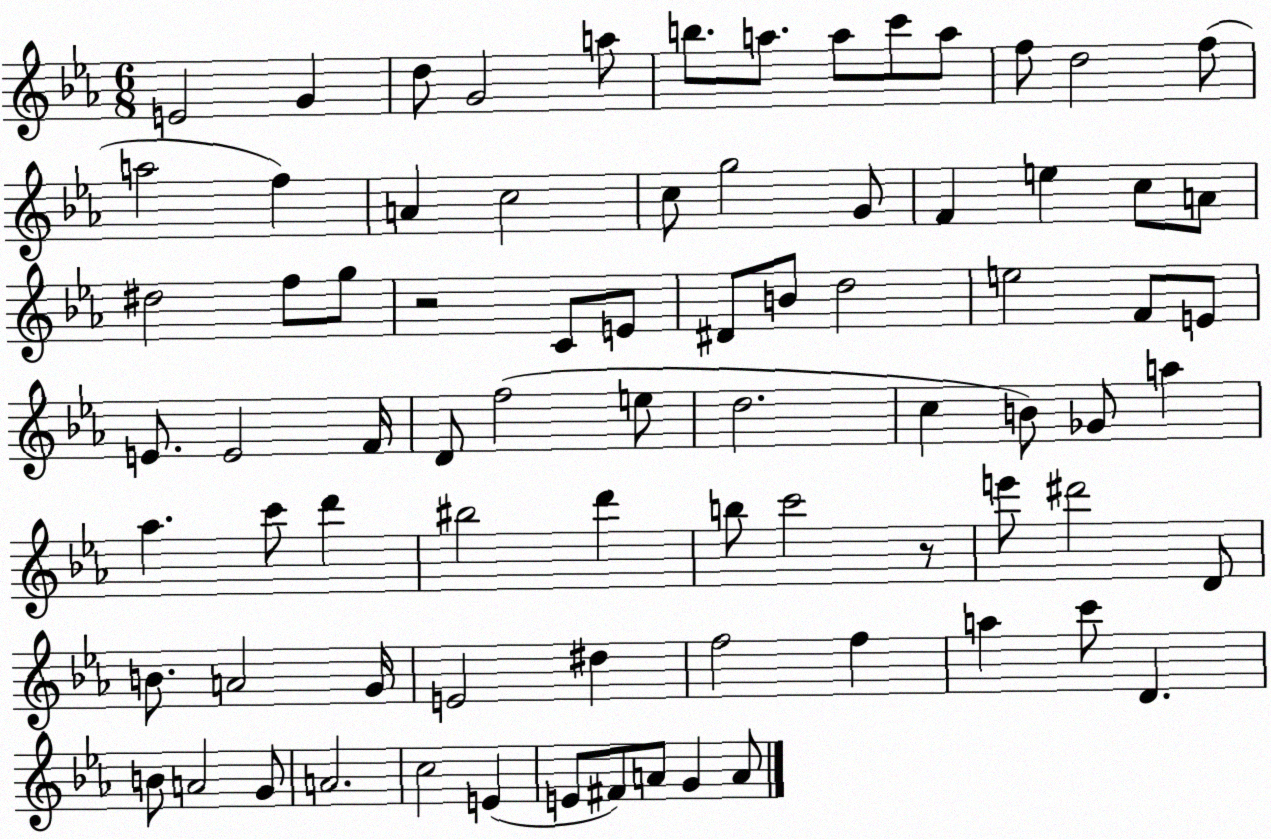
X:1
T:
M:6/8
L:1/8
K:Eb
=E4 G2 | d G4 =a | =b3/2 =a3/2 =a c' =a | f d4 (f |
=a4 f2) | =A2 c4 | c g4 G | F2 =e2 c =A |
^d4 f g | z4 C =E | ^D =B =d4 | =e4 F =E |
=E3/2 =E4 F/2 | D (f4 =e | d6 | c2 =B) _G =a2 |
a3 c' d'2 | ^b4 d'2 | =b c'4 z | =e' ^d'4 =D |
=B3/2 =A4 G/2 | =E4 ^d2 | f4 f2 | =a2 c' D3 |
=B =A4 G | =A6 | c4 (=E2 | =E ^F) =A G2 =A |]